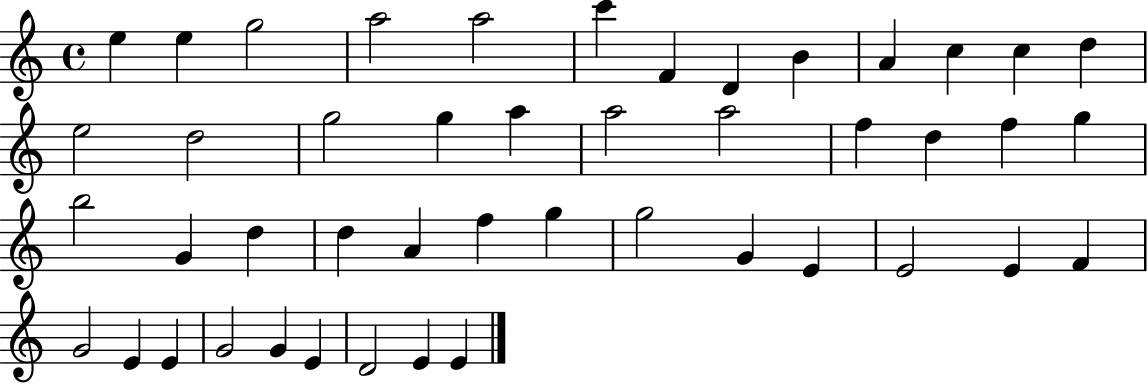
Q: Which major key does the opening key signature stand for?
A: C major